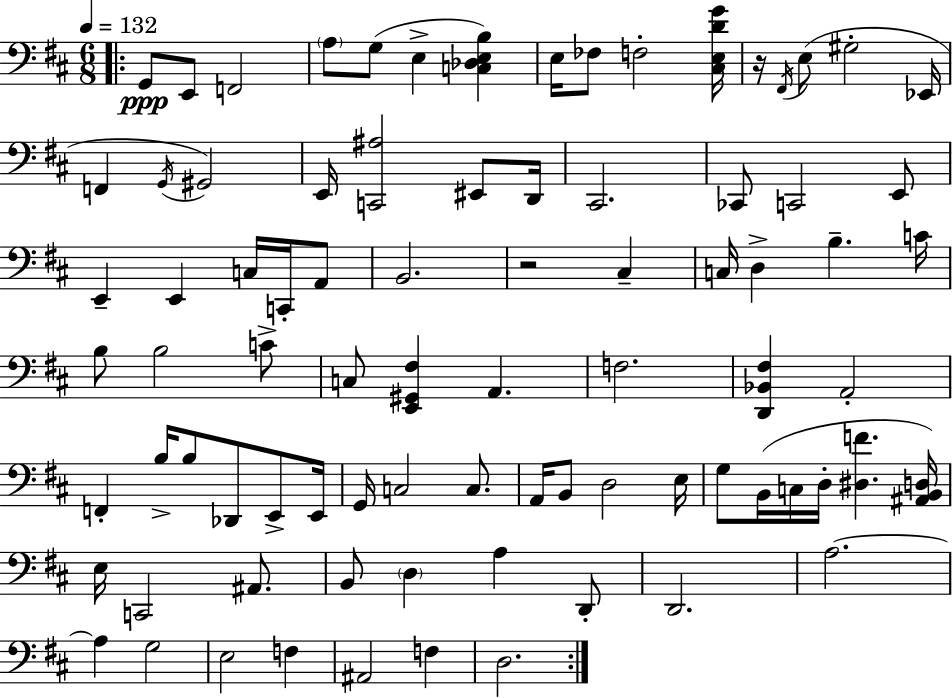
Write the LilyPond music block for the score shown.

{
  \clef bass
  \numericTimeSignature
  \time 6/8
  \key d \major
  \tempo 4 = 132
  \repeat volta 2 { \bar ".|:" g,8\ppp e,8 f,2 | \parenthesize a8 g8( e4-> <c des e b>4) | e16 fes8 f2-. <cis e d' g'>16 | r16 \acciaccatura { fis,16 }( e8 gis2-. ees,16 | \break f,4 \acciaccatura { g,16 }) gis,2 | e,16 <c, ais>2 eis,8 d,16 | cis,2. | ces,8 c,2 e,8 | \break e,4-- e,4 c16 c,16-. a,8 | b,2. | r2 cis4-- | c16 d4-> b4.-- c'16 | \break b8 b2 c'8-> | c8 <e, gis, fis>4 a,4. | f2. | <d, bes, fis>4 a,2-. | \break f,4-. b16-> b8 des,8 e,8-> e,16 | g,16 c2 c8. | a,16 b,8 d2 e16 | g8 b,16( c16 d16-. <dis f'>4. <ais, b, d>16) | \break e16 c,2 ais,8. | b,8 \parenthesize d4 a4 d,8-. | d,2. | a2.~ | \break a4 g2 | e2 f4 | ais,2 f4 | d2. | \break }
}